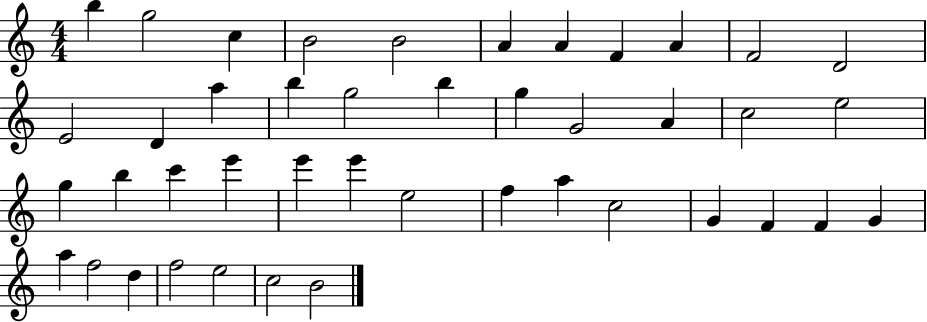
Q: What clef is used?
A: treble